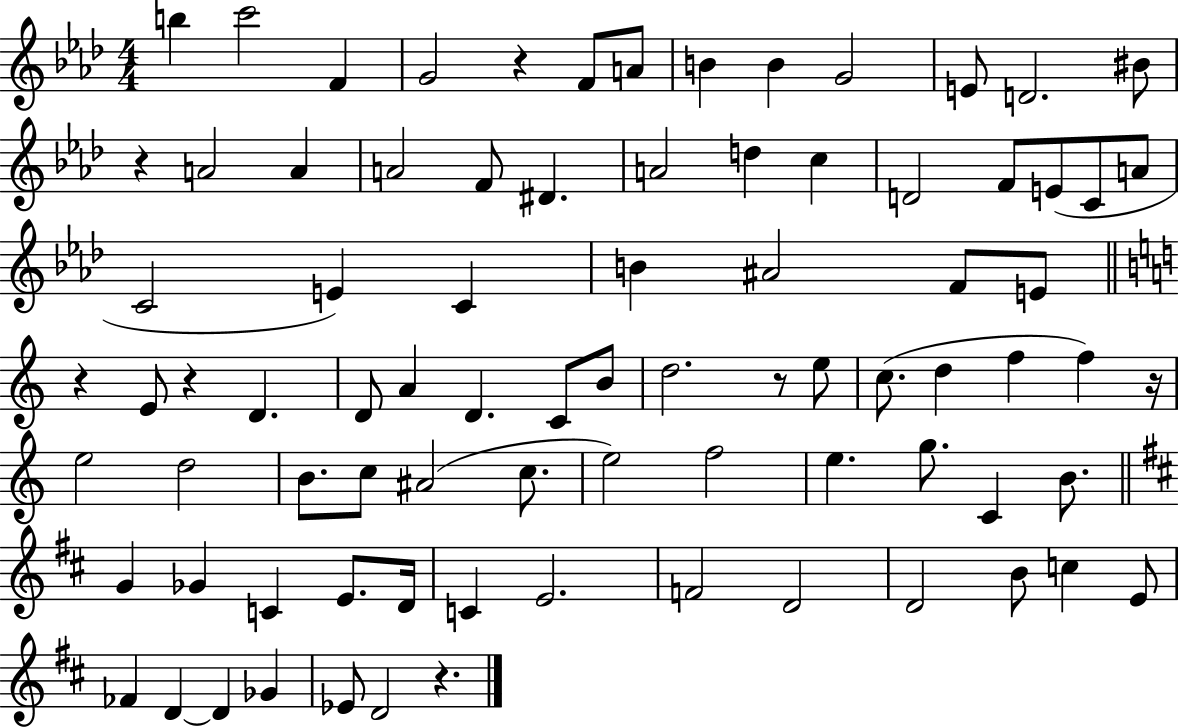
B5/q C6/h F4/q G4/h R/q F4/e A4/e B4/q B4/q G4/h E4/e D4/h. B#4/e R/q A4/h A4/q A4/h F4/e D#4/q. A4/h D5/q C5/q D4/h F4/e E4/e C4/e A4/e C4/h E4/q C4/q B4/q A#4/h F4/e E4/e R/q E4/e R/q D4/q. D4/e A4/q D4/q. C4/e B4/e D5/h. R/e E5/e C5/e. D5/q F5/q F5/q R/s E5/h D5/h B4/e. C5/e A#4/h C5/e. E5/h F5/h E5/q. G5/e. C4/q B4/e. G4/q Gb4/q C4/q E4/e. D4/s C4/q E4/h. F4/h D4/h D4/h B4/e C5/q E4/e Fb4/q D4/q D4/q Gb4/q Eb4/e D4/h R/q.